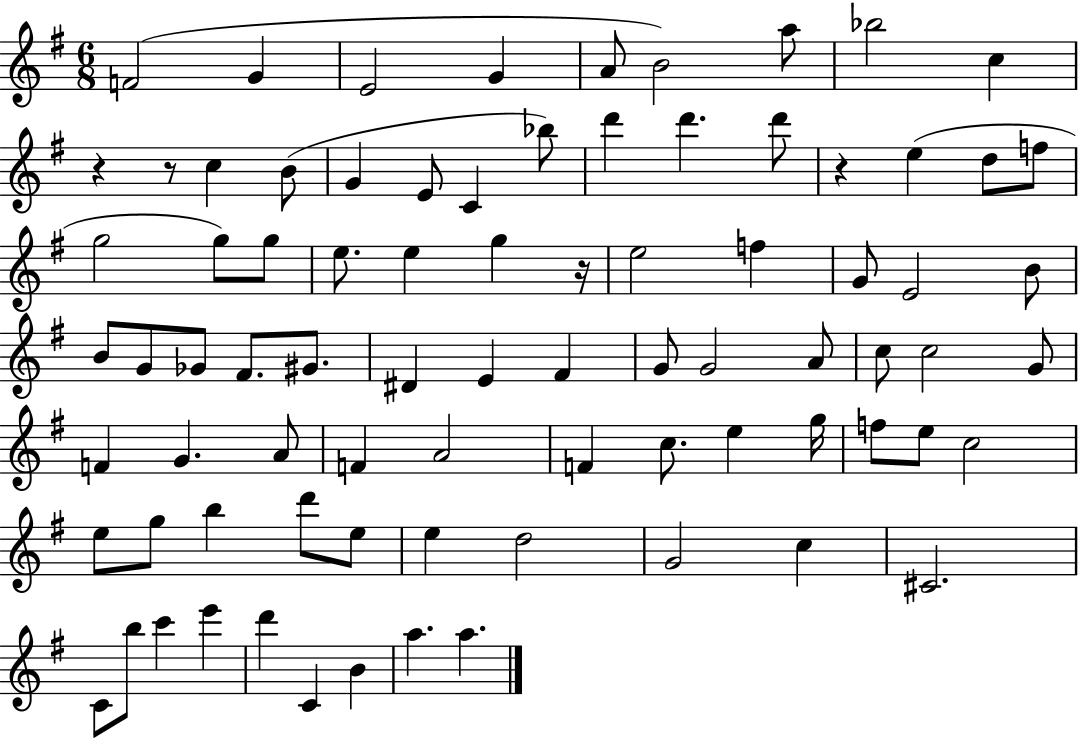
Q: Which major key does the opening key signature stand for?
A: G major